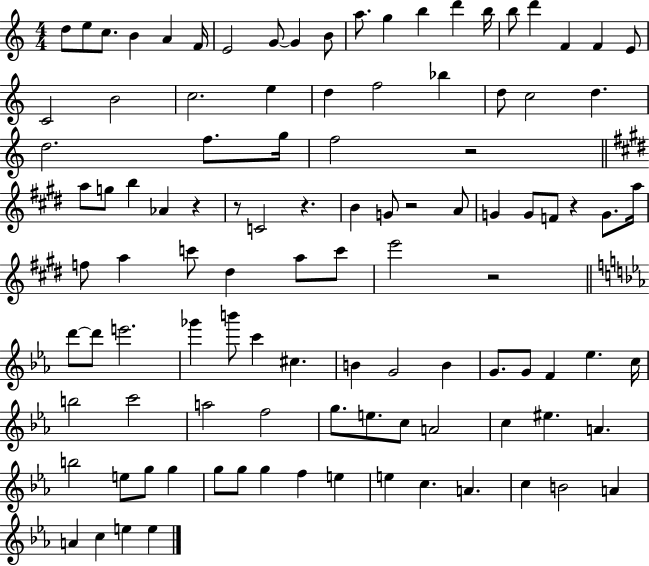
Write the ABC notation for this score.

X:1
T:
M:4/4
L:1/8
K:C
d e c3/2 B2 A2 F/2 | E4 G- G2 B | a3/2 g2 b2 d'2 b/2 | b d'2 F2 F2 E |
C4 B4 | c6 e2 | d2 f4 _b2 | d c4 d3 |
d6 f3/2 g/2 | f4 z4 ||
K:E
a =g b2 _A2 z2 | z =C4 z3 | B2 =G z4 A | =G2 =G =F z2 =G3/2 a/2 |
=f a2 =c' d2 a =c' | e'4 z4 ||
K:Eb
d'- d' =e'6 | _g'2 =b' c'2 ^c3 | =B2 G4 =B2 | G3/2 G F2 e3 c/2 |
=b4 c'4 | =a4 f4 | g3/2 =e3/2 c =A4 | c2 ^e3 =A3 |
=b4 =e g g2 | g g g2 f2 =e2 | =e2 c3 =A3 | c2 =B4 =A2 |
=A2 c2 =e2 =e2 |]